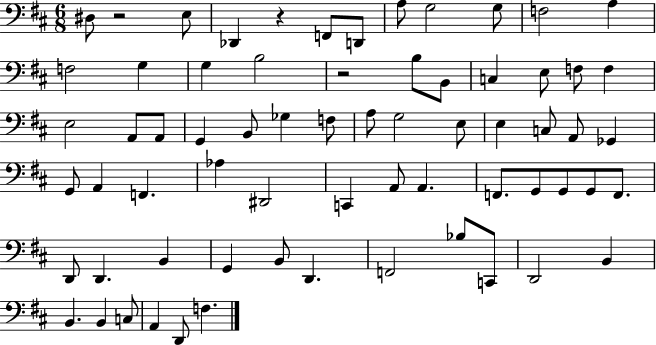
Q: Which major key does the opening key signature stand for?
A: D major